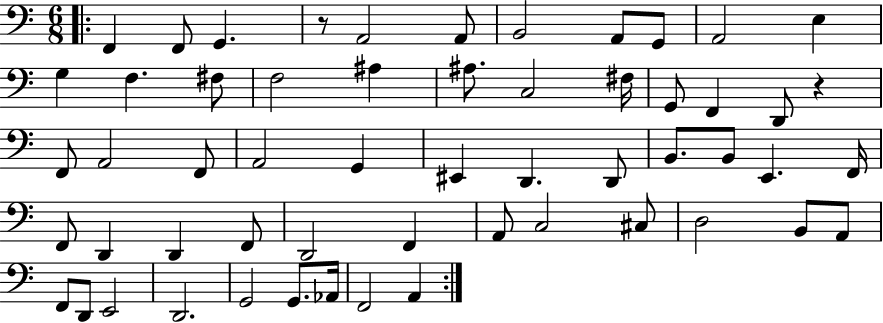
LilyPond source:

{
  \clef bass
  \numericTimeSignature
  \time 6/8
  \key c \major
  \repeat volta 2 { \bar ".|:" f,4 f,8 g,4. | r8 a,2 a,8 | b,2 a,8 g,8 | a,2 e4 | \break g4 f4. fis8 | f2 ais4 | ais8. c2 fis16 | g,8 f,4 d,8 r4 | \break f,8 a,2 f,8 | a,2 g,4 | eis,4 d,4. d,8 | b,8. b,8 e,4. f,16 | \break f,8 d,4 d,4 f,8 | d,2 f,4 | a,8 c2 cis8 | d2 b,8 a,8 | \break f,8 d,8 e,2 | d,2. | g,2 g,8. aes,16 | f,2 a,4 | \break }
}